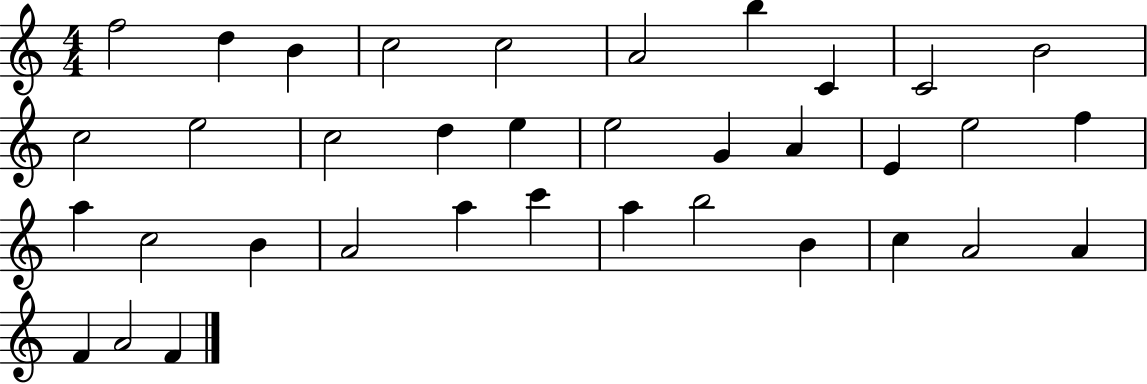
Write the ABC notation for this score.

X:1
T:
M:4/4
L:1/8
K:C
f4 d2 B2 | c4 c4 | A4 b2 C2 | C4 B4 |
c4 e4 | c4 d2 e2 | e4 G2 A2 | E2 e4 f2 |
a2 c4 B2 | A4 a2 c'2 | a2 b4 B2 | c2 A4 A2 |
F2 A4 F2 |]